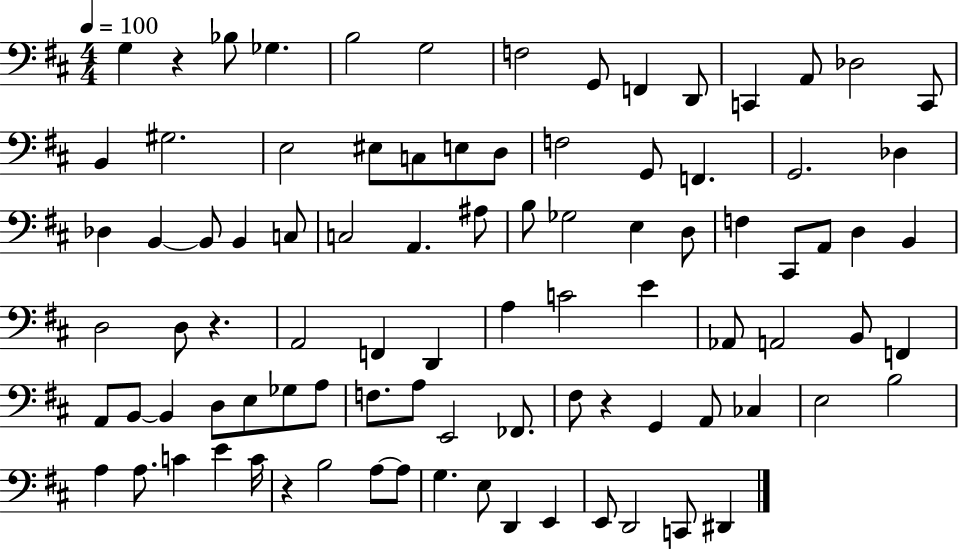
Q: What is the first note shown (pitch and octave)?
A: G3